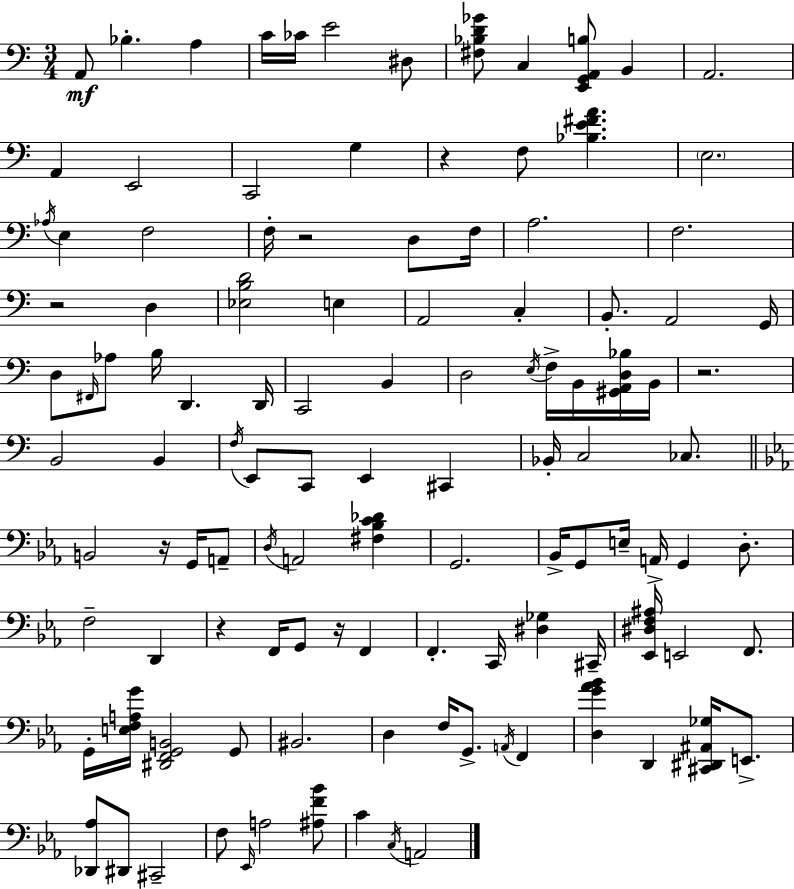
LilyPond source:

{
  \clef bass
  \numericTimeSignature
  \time 3/4
  \key c \major
  a,8\mf bes4.-. a4 | c'16 ces'16 e'2 dis8 | <fis bes d' ges'>8 c4 <e, g, a, b>8 b,4 | a,2. | \break a,4 e,2 | c,2 g4 | r4 f8 <bes e' fis' a'>4. | \parenthesize e2. | \break \acciaccatura { aes16 } e4 f2 | f16-. r2 d8 f16 | a2. | f2. | \break r2 d4 | <ees b d'>2 e4 | a,2 c4-. | b,8.-. a,2 g,16 | \break d8 \grace { fis,16 } aes8 b16 d,4. d,16 | c,2 b,4 | d2 \acciaccatura { e16 } f16-> b,16 <gis, a, d bes>16 b,16 | r2. | \break b,2 b,4 | \acciaccatura { f16 } e,8 c,8 e,4 cis,4 | bes,16-. c2 ces8. | \bar "||" \break \key ees \major b,2 r16 g,16 a,8-- | \acciaccatura { d16 } a,2 <fis bes c' des'>4 | g,2. | bes,16-> g,8 e16-- a,16-> g,4 d8.-. | \break f2-- d,4 | r4 f,16 g,8 r16 f,4 | f,4.-. c,16 <dis ges>4 cis,16-- | <ees, dis f ais>16 e,2 f,8. | \break g,16-. <e f a g'>16 <dis, f, g, b,>2 g,8 | bis,2. | d4 f16 g,8.-> \acciaccatura { a,16 } f,4 | <d g' aes' bes'>4 d,4 <cis, dis, ais, ges>16 e,8.-> | \break <des, aes>8 dis,8 cis,2-- | f8 \grace { ees,16 } a2 <ais f' bes'>8 | c'4 \acciaccatura { c16 } a,2 | \bar "|."
}